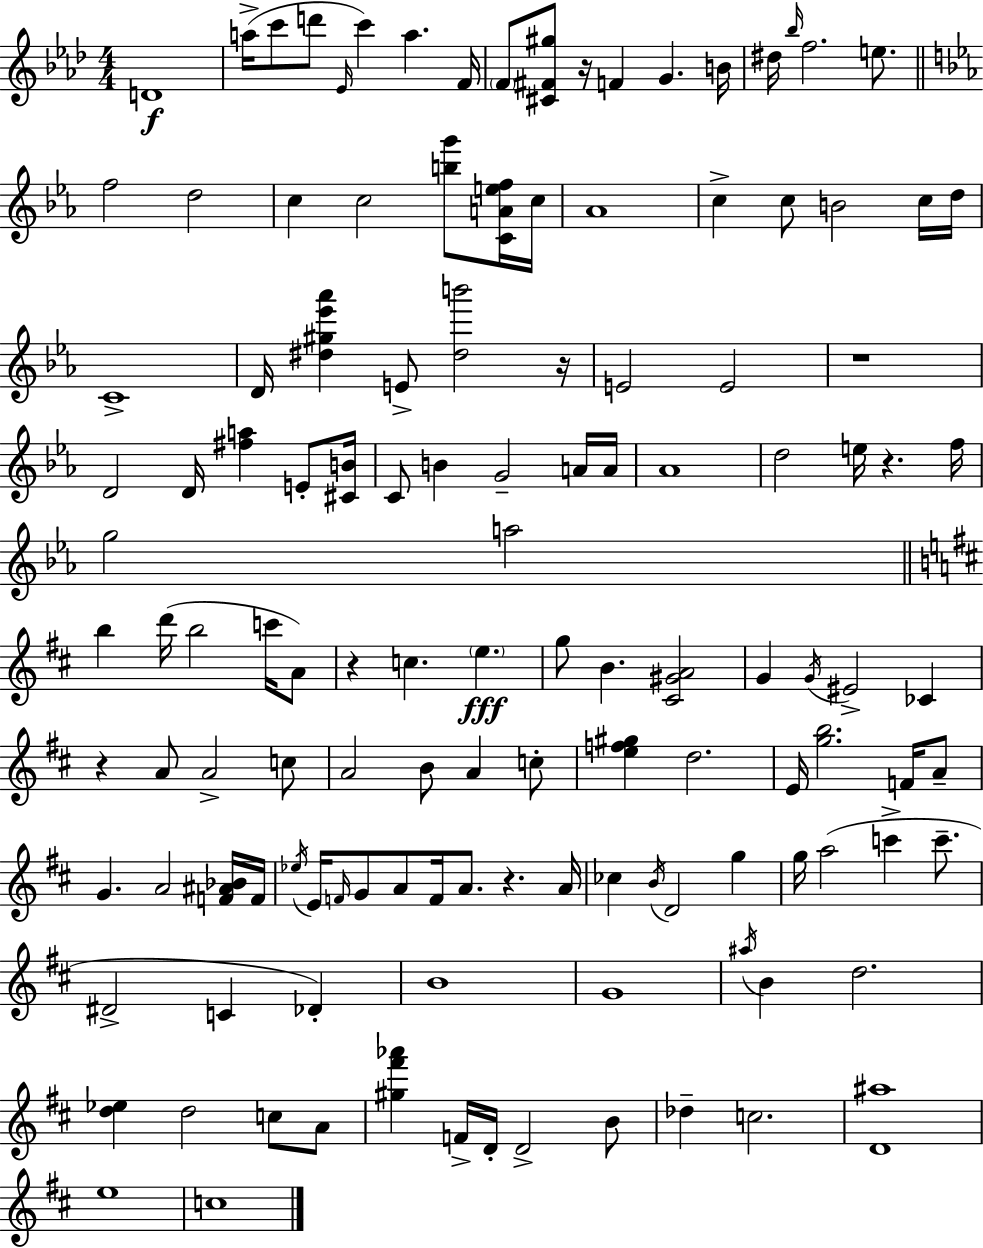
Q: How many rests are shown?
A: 7